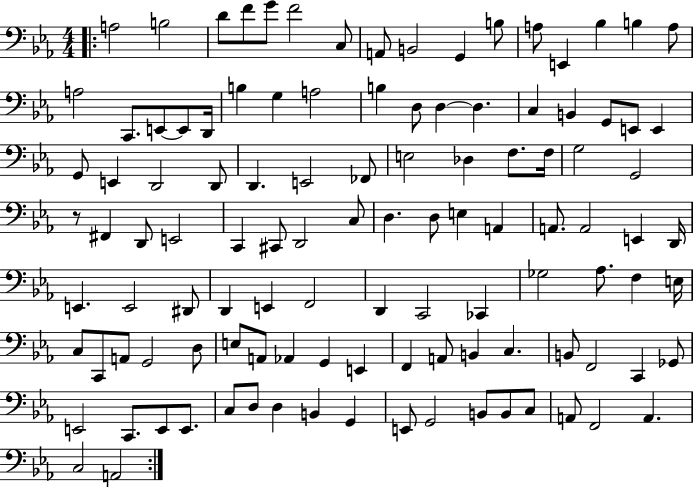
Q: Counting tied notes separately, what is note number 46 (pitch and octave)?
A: G2